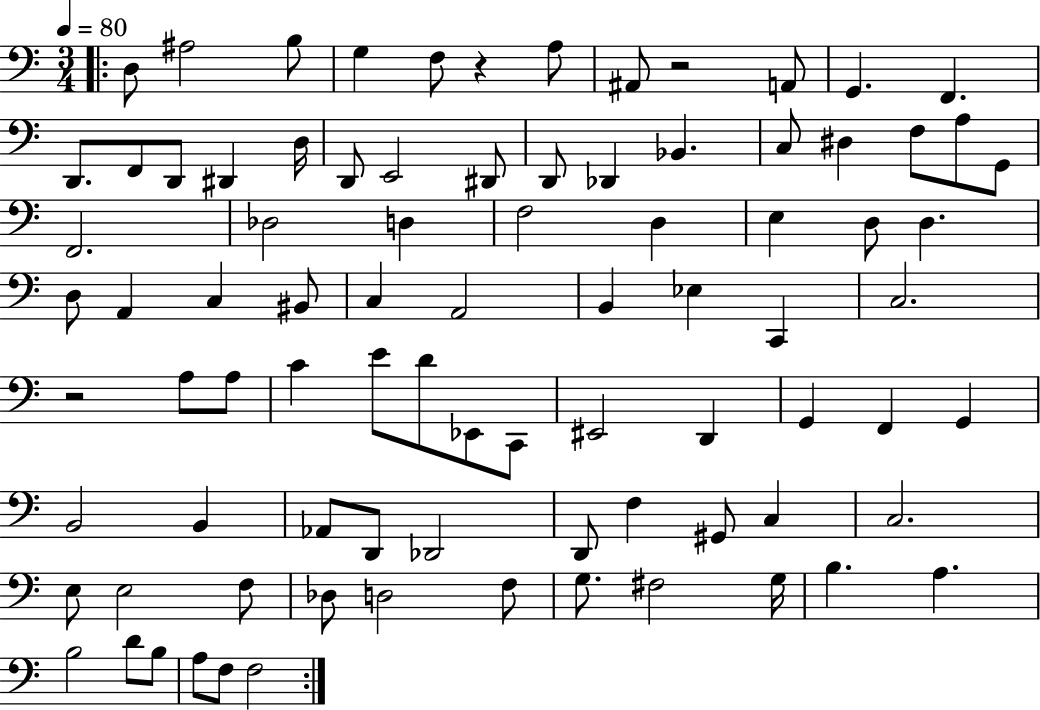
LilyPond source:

{
  \clef bass
  \numericTimeSignature
  \time 3/4
  \key c \major
  \tempo 4 = 80
  \repeat volta 2 { \bar ".|:" d8 ais2 b8 | g4 f8 r4 a8 | ais,8 r2 a,8 | g,4. f,4. | \break d,8. f,8 d,8 dis,4 d16 | d,8 e,2 dis,8 | d,8 des,4 bes,4. | c8 dis4 f8 a8 g,8 | \break f,2. | des2 d4 | f2 d4 | e4 d8 d4. | \break d8 a,4 c4 bis,8 | c4 a,2 | b,4 ees4 c,4 | c2. | \break r2 a8 a8 | c'4 e'8 d'8 ees,8 c,8 | eis,2 d,4 | g,4 f,4 g,4 | \break b,2 b,4 | aes,8 d,8 des,2 | d,8 f4 gis,8 c4 | c2. | \break e8 e2 f8 | des8 d2 f8 | g8. fis2 g16 | b4. a4. | \break b2 d'8 b8 | a8 f8 f2 | }
}